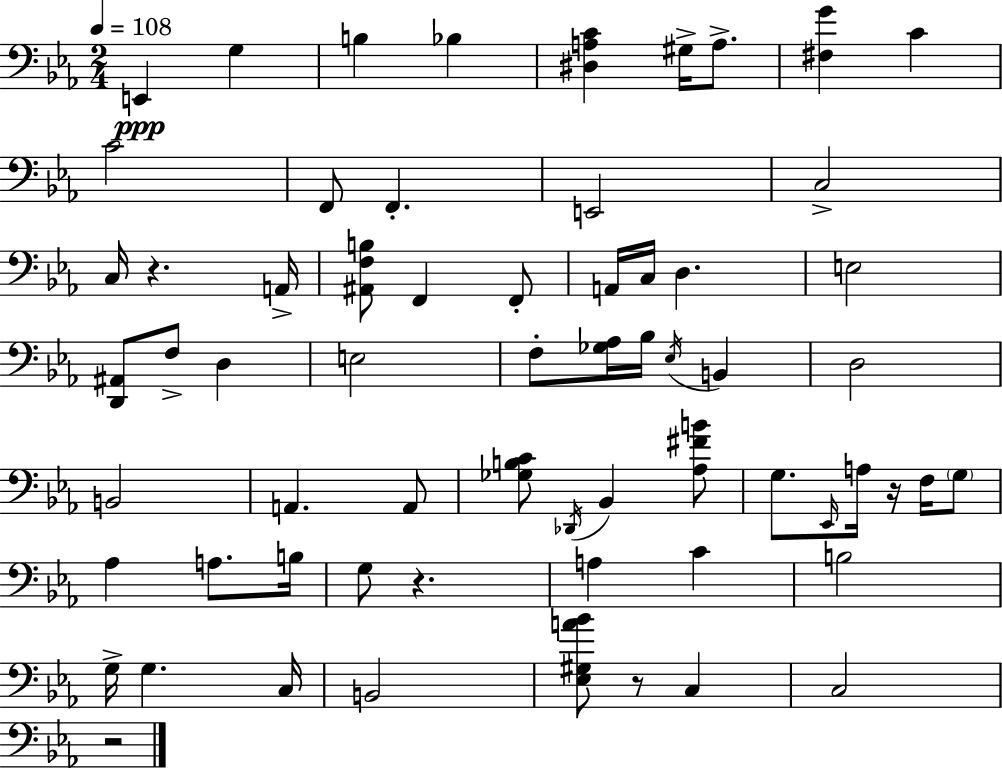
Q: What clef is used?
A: bass